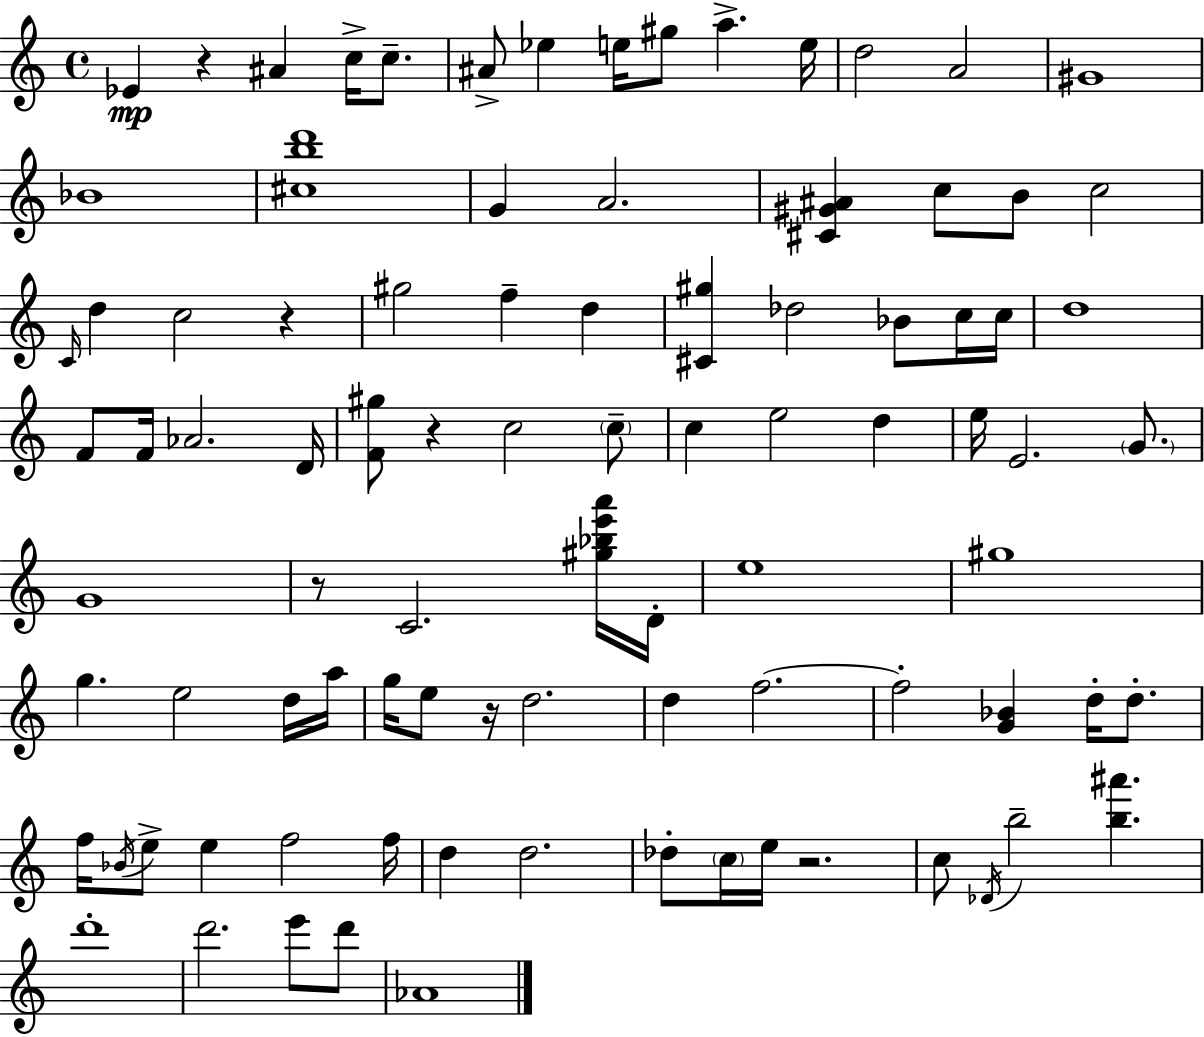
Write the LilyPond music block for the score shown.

{
  \clef treble
  \time 4/4
  \defaultTimeSignature
  \key c \major
  ees'4\mp r4 ais'4 c''16-> c''8.-- | ais'8-> ees''4 e''16 gis''8 a''4.-> e''16 | d''2 a'2 | gis'1 | \break bes'1 | <cis'' b'' d'''>1 | g'4 a'2. | <cis' gis' ais'>4 c''8 b'8 c''2 | \break \grace { c'16 } d''4 c''2 r4 | gis''2 f''4-- d''4 | <cis' gis''>4 des''2 bes'8 c''16 c''16 | d''1 | \break f'8 f'16 aes'2. d'16 | <f' gis''>8 r4 c''2 \parenthesize c''8-- | c''4 e''2 d''4 | e''16 e'2. \parenthesize g'8. | \break g'1 | r8 c'2. <gis'' bes'' e''' a'''>16 d'16-. | e''1 | gis''1 | \break g''4. e''2 d''16 a''16 | g''16 e''8 r16 d''2. | d''4 f''2.~ | f''2-. <g' bes'>4 d''16-. d''8.-. | \break f''16 \acciaccatura { bes'16 } e''8-> e''4 f''2 f''16 | d''4 d''2. | des''8-. \parenthesize c''16 e''16 r2. | c''8 \acciaccatura { des'16 } b''2-- <b'' ais'''>4. | \break d'''1-. | d'''2. e'''8 d'''8 | aes'1 | \bar "|."
}